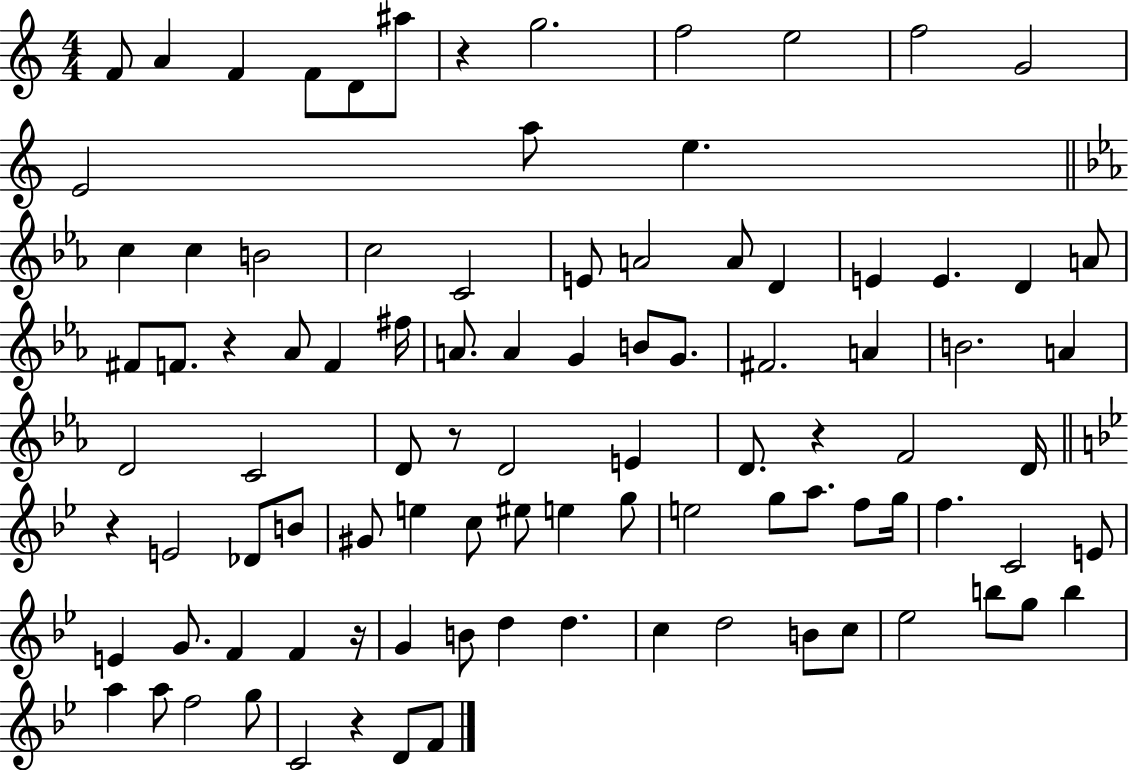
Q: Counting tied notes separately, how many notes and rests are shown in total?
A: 96